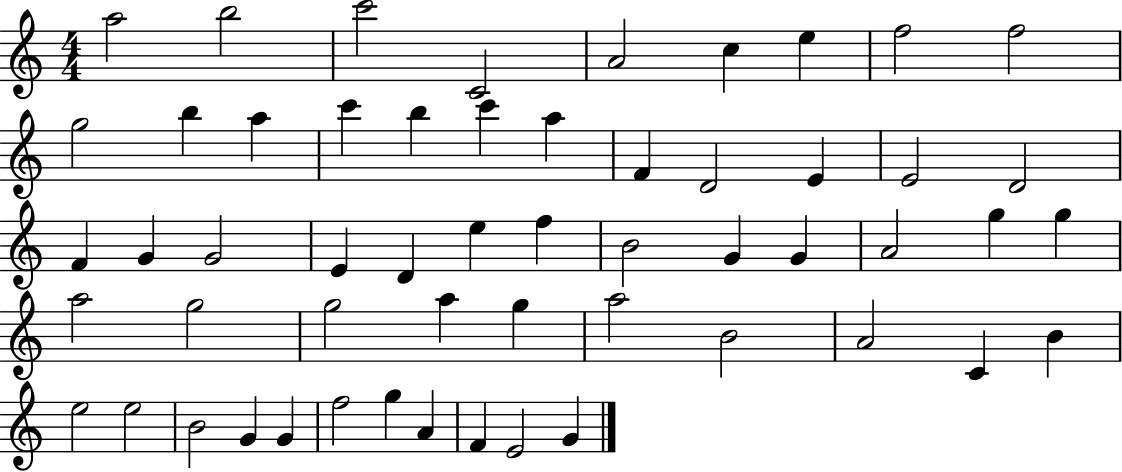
X:1
T:
M:4/4
L:1/8
K:C
a4 b4 | c'4 C4 | A4 c2 e2 | f4 f4 |
g4 b2 a2 | c'2 b2 c'2 a2 | F2 D4 E2 | E4 D4 |
F2 G2 G4 | E2 D2 e2 f2 | B4 G2 G2 | A4 g2 g2 |
a4 g4 | g4 a2 g2 | a4 B4 | A4 C2 B2 |
e4 e4 | B4 G2 G2 | f4 g2 A2 | F2 E4 G2 |]